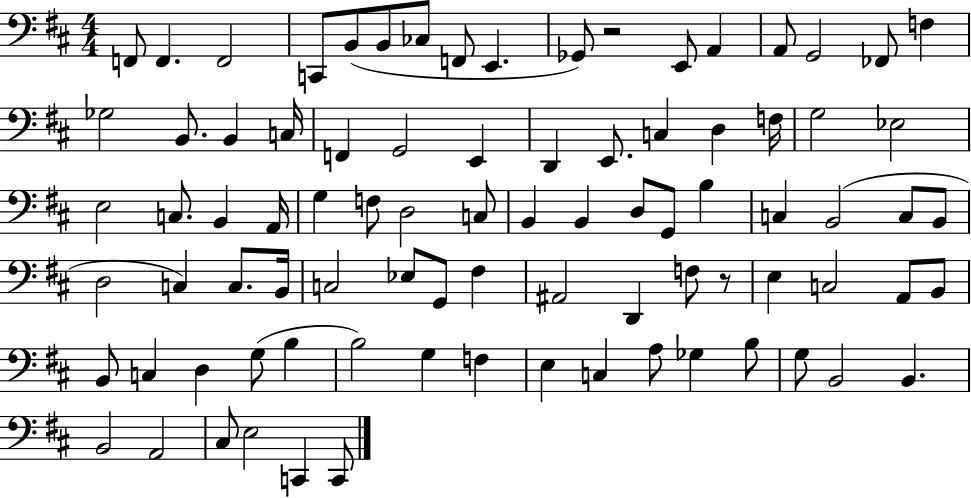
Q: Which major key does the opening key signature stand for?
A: D major